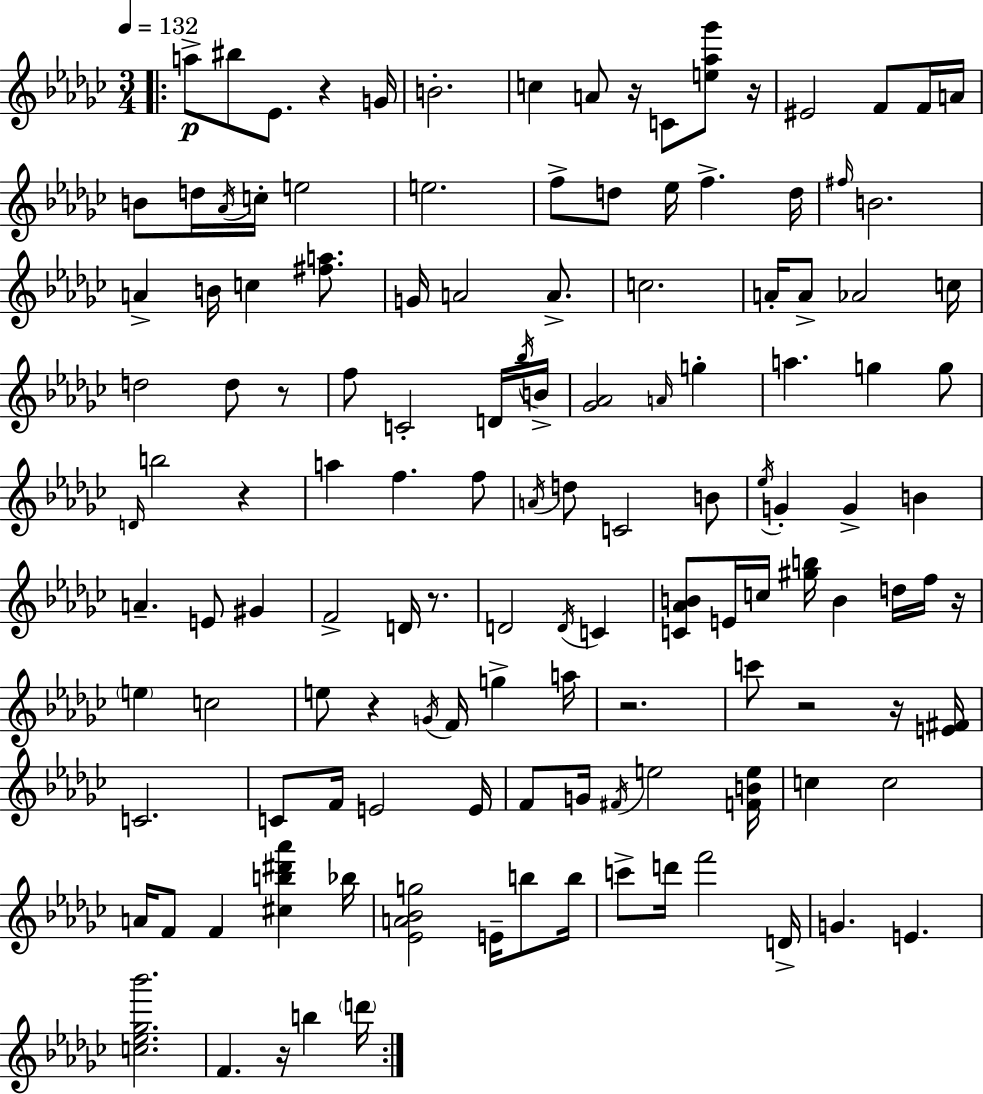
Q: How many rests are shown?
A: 12